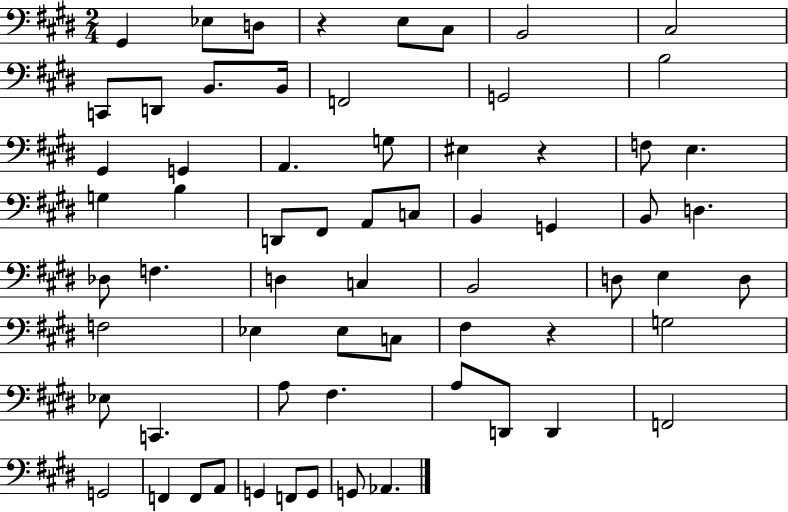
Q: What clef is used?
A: bass